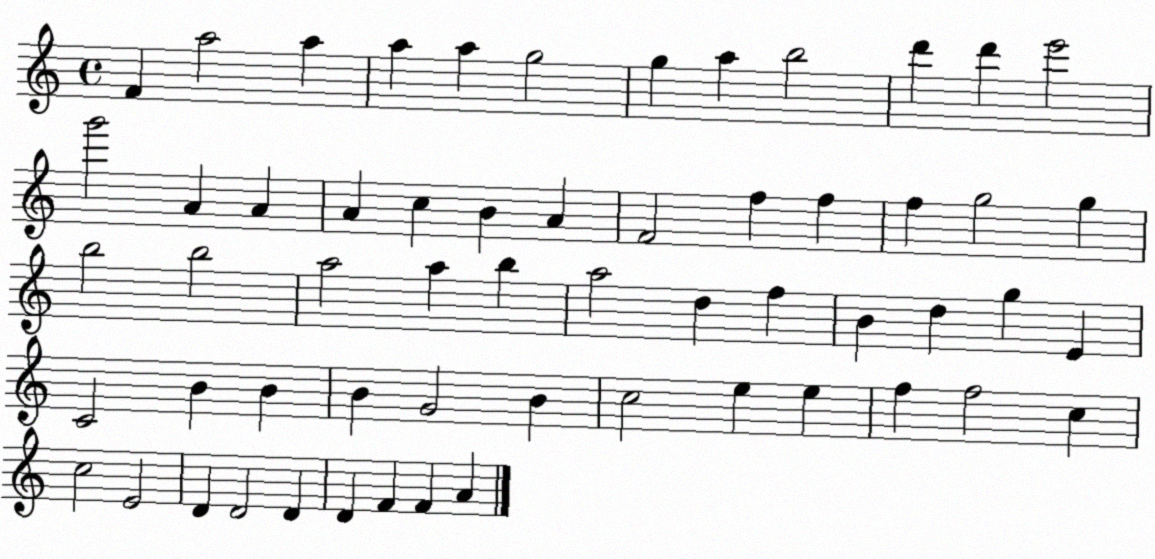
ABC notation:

X:1
T:
M:C
L:1/8
K:C
F2 a4 a2 | a2 a2 g4 | g2 a2 b4 | d'2 d'2 e'4 |
g'4 A2 A2 | A2 c2 B2 A2 | F4 f2 f2 | f2 g4 g2 |
b4 b4 | a4 a2 b2 | a4 d2 f2 | B2 d2 g2 E2 |
C4 B2 B2 | B2 G4 B2 | c4 e2 e2 | f2 f4 c2 |
c4 E4 | D2 D4 D2 | D2 F2 F2 A2 |]